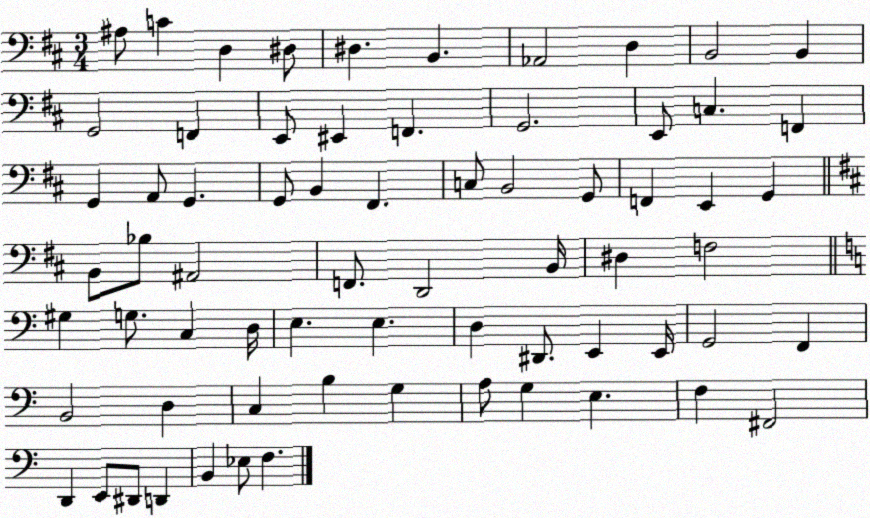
X:1
T:
M:3/4
L:1/8
K:D clef=bass
^A, =C2 D,2 ^D, | ^D,3 B,,3 | _A,,4 D,2 | B,,4 B,,2 |
G,,4 =F,,2 | E,, ^E,,2 =F,,3 | G,,6 | E,, =C,3 =F,,2 |
G,,2 A,, G,,3 | G,, B,,2 F,,3 | =C, B,,4 G,, | =F,,2 E,,2 G,,2 ||
K:D clef=bass
B,, _B, ^A,,4 | =F,,3/2 D,,4 B,,/2 | ^D,2 =F,4 ||
K:C clef=bass
^G,2 =G,3/2 C,2 D,/2 | E,3 E,3 | D,2 ^D,,3/2 E,,2 E,,/2 | G,,4 F,,2 |
B,,4 D,2 | C,2 B,2 G,2 | A, G,2 E,3 | F,2 ^F,,4 |
D,,2 E,, ^D,, =D,,2 | B,,2 _E, F,3 |]